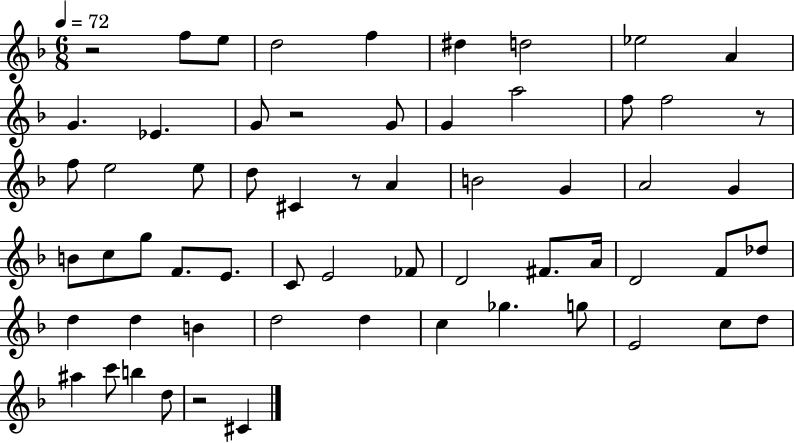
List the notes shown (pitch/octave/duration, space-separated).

R/h F5/e E5/e D5/h F5/q D#5/q D5/h Eb5/h A4/q G4/q. Eb4/q. G4/e R/h G4/e G4/q A5/h F5/e F5/h R/e F5/e E5/h E5/e D5/e C#4/q R/e A4/q B4/h G4/q A4/h G4/q B4/e C5/e G5/e F4/e. E4/e. C4/e E4/h Fb4/e D4/h F#4/e. A4/s D4/h F4/e Db5/e D5/q D5/q B4/q D5/h D5/q C5/q Gb5/q. G5/e E4/h C5/e D5/e A#5/q C6/e B5/q D5/e R/h C#4/q